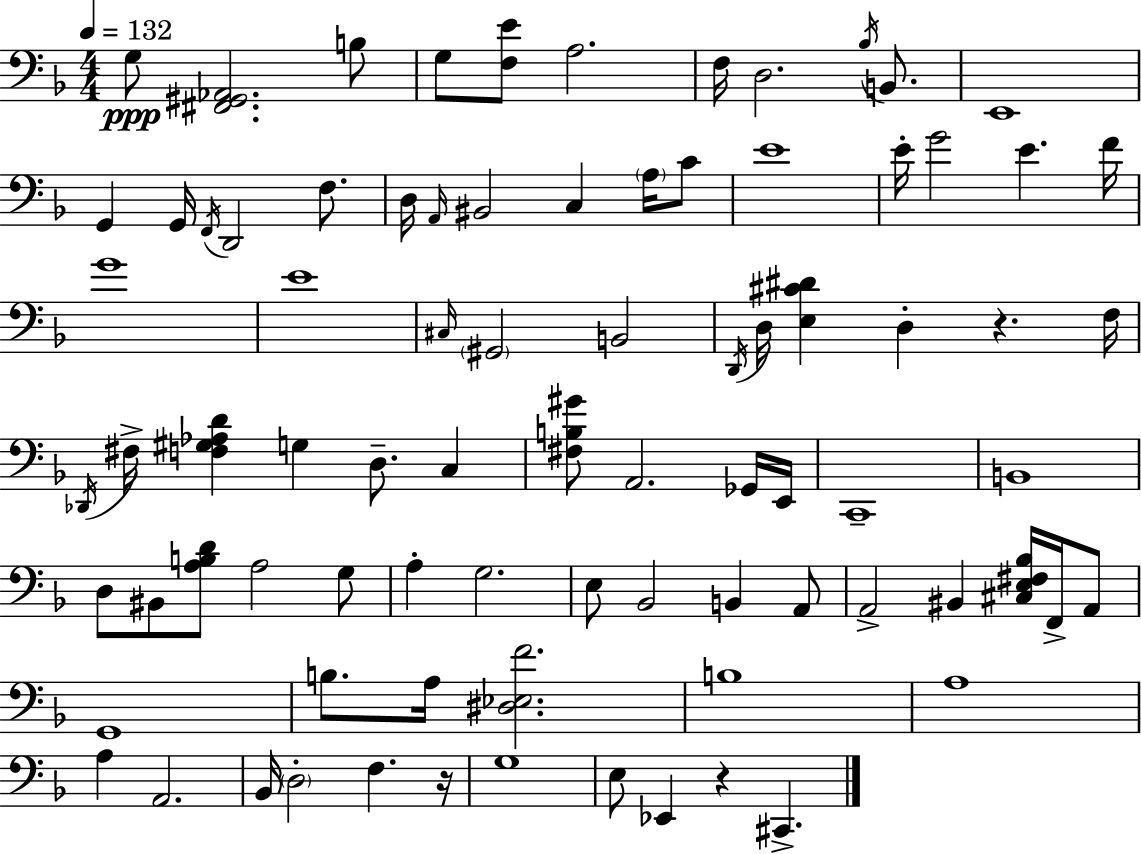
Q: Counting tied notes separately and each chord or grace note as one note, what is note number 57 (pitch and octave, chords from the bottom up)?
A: E3